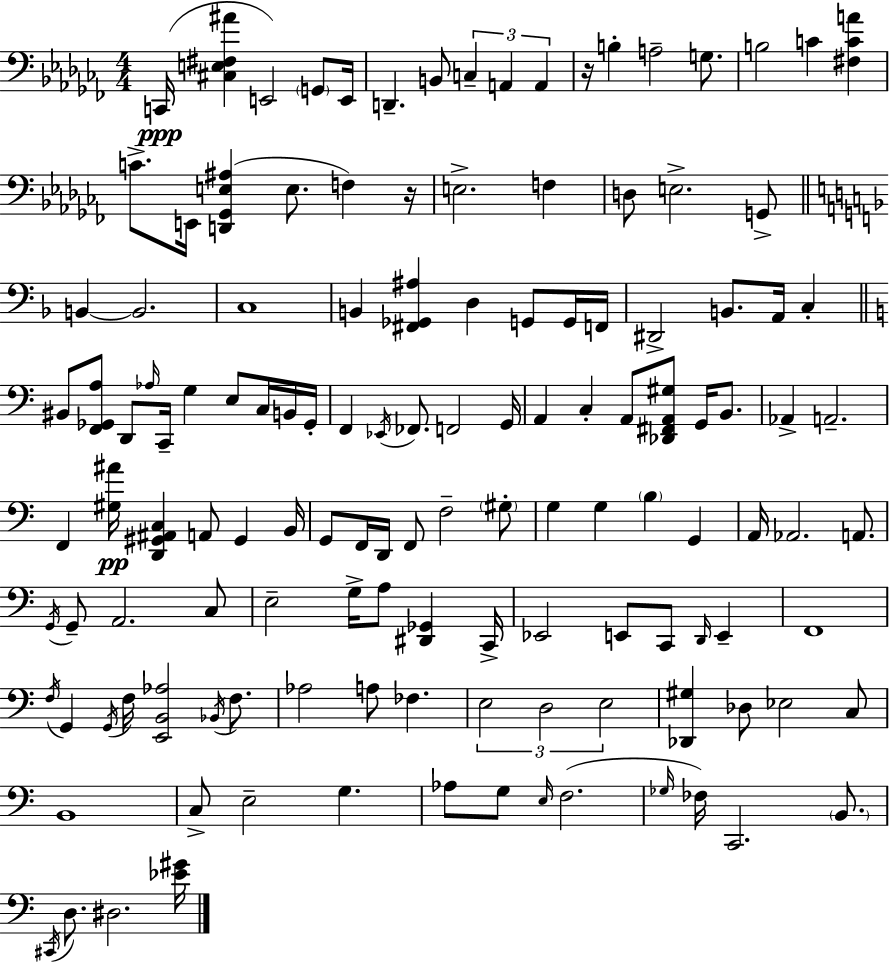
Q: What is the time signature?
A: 4/4